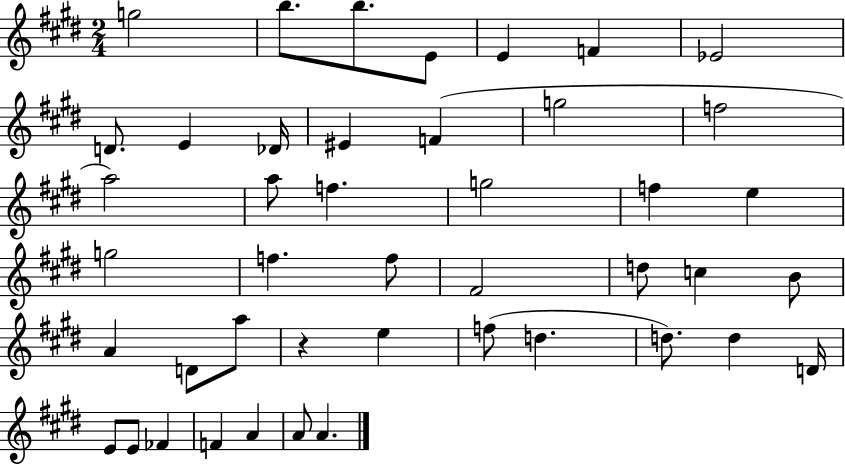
G5/h B5/e. B5/e. E4/e E4/q F4/q Eb4/h D4/e. E4/q Db4/s E#4/q F4/q G5/h F5/h A5/h A5/e F5/q. G5/h F5/q E5/q G5/h F5/q. F5/e F#4/h D5/e C5/q B4/e A4/q D4/e A5/e R/q E5/q F5/e D5/q. D5/e. D5/q D4/s E4/e E4/e Fb4/q F4/q A4/q A4/e A4/q.